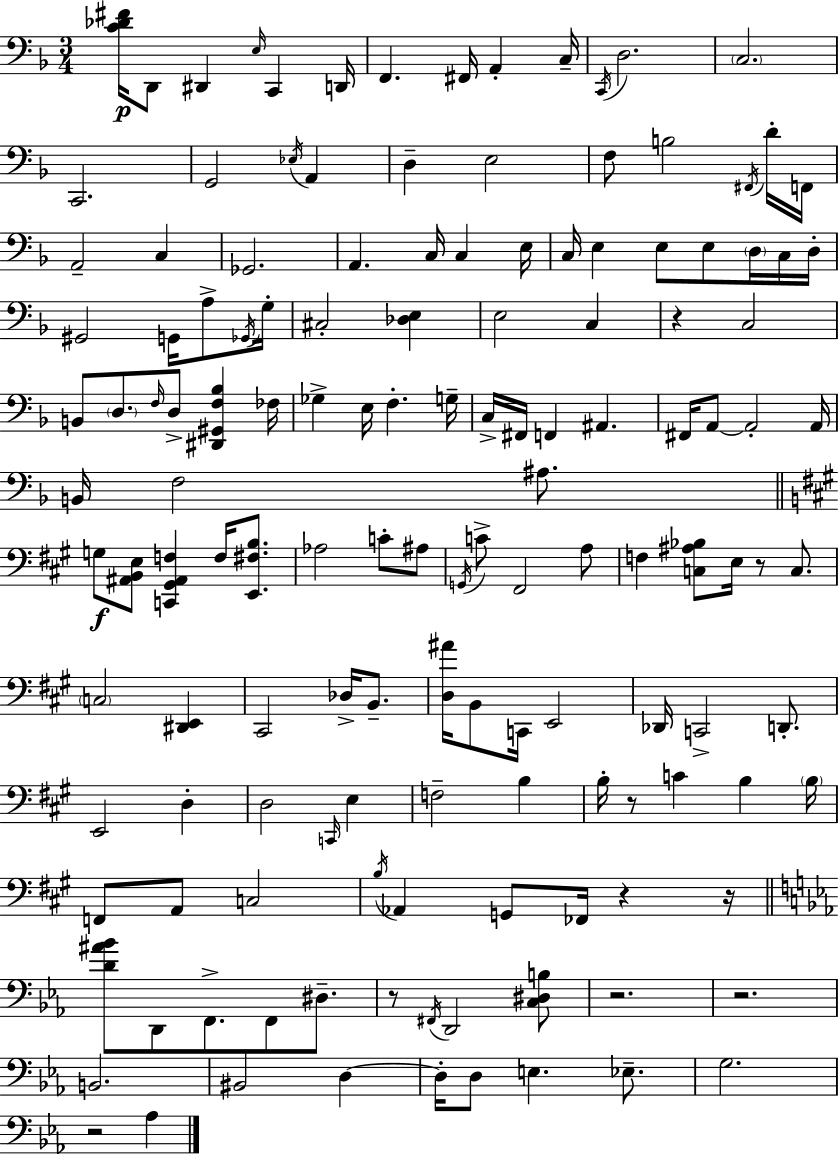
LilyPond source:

{
  \clef bass
  \numericTimeSignature
  \time 3/4
  \key f \major
  <c' des' fis'>16\p d,8 dis,4 \grace { e16 } c,4 d,16 | f,4. fis,16 a,4-. c16-- | \acciaccatura { c,16 } d2. | \parenthesize c2. | \break c,2. | g,2 \acciaccatura { ees16 } a,4 | d4-- e2 | f8 b2 \acciaccatura { fis,16 } d'16-. f,16 | \break a,2-- c4 | ges,2. | a,4. c16 c4 e16 | c16 e4 e8 e8 \parenthesize d16 c16 d16-. | \break gis,2 g,16 a8-> \acciaccatura { ges,16 } g16-. | cis2-. <des e>4 | e2 c4 | r4 c2 | \break b,8 \parenthesize d8. \grace { f16 } d8-> <dis, gis, f bes>4 fes16 | ges4-> e16 f4.-. g16-- | c16-> fis,16 f,4 ais,4. | fis,16 a,8~ a,2-. a,16 | \break b,16 f2 ais8. | \bar "||" \break \key a \major g8\f <ais, b, e>8 <c, gis, ais, f>4 f16 <e, fis b>8. | aes2 c'8-. ais8 | \acciaccatura { g,16 } c'8-> fis,2 a8 | f4 <c ais bes>8 e16 r8 c8. | \break \parenthesize c2 <dis, e,>4 | cis,2 des16-> b,8.-- | <d ais'>16 b,8 c,16 e,2 | des,16 c,2-> d,8.-. | \break e,2 d4-. | d2 \grace { c,16 } e4 | f2-- b4 | b16-. r8 c'4 b4 \parenthesize b16 | \break f,8 a,8 c2 | \acciaccatura { b16 } aes,4 g,8 fes,16 r4 r16 | \bar "||" \break \key c \minor <d' ais' bes'>8 d,8 f,8.-> f,8 dis8.-- | r8 \acciaccatura { fis,16 } d,2 <c dis b>8 | r2. | r2. | \break b,2. | bis,2 d4~ | d16-. d8 e4. ees8.-- | g2. | \break r2 aes4 | \bar "|."
}